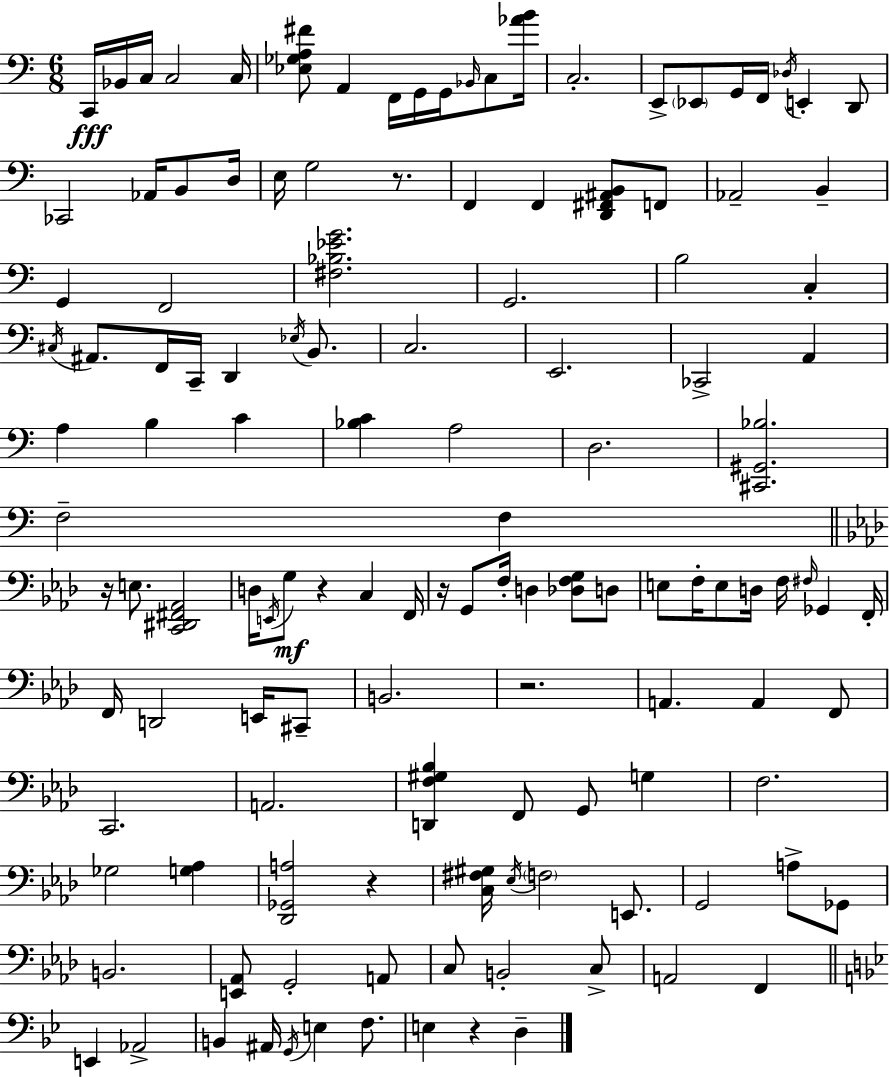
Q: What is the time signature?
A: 6/8